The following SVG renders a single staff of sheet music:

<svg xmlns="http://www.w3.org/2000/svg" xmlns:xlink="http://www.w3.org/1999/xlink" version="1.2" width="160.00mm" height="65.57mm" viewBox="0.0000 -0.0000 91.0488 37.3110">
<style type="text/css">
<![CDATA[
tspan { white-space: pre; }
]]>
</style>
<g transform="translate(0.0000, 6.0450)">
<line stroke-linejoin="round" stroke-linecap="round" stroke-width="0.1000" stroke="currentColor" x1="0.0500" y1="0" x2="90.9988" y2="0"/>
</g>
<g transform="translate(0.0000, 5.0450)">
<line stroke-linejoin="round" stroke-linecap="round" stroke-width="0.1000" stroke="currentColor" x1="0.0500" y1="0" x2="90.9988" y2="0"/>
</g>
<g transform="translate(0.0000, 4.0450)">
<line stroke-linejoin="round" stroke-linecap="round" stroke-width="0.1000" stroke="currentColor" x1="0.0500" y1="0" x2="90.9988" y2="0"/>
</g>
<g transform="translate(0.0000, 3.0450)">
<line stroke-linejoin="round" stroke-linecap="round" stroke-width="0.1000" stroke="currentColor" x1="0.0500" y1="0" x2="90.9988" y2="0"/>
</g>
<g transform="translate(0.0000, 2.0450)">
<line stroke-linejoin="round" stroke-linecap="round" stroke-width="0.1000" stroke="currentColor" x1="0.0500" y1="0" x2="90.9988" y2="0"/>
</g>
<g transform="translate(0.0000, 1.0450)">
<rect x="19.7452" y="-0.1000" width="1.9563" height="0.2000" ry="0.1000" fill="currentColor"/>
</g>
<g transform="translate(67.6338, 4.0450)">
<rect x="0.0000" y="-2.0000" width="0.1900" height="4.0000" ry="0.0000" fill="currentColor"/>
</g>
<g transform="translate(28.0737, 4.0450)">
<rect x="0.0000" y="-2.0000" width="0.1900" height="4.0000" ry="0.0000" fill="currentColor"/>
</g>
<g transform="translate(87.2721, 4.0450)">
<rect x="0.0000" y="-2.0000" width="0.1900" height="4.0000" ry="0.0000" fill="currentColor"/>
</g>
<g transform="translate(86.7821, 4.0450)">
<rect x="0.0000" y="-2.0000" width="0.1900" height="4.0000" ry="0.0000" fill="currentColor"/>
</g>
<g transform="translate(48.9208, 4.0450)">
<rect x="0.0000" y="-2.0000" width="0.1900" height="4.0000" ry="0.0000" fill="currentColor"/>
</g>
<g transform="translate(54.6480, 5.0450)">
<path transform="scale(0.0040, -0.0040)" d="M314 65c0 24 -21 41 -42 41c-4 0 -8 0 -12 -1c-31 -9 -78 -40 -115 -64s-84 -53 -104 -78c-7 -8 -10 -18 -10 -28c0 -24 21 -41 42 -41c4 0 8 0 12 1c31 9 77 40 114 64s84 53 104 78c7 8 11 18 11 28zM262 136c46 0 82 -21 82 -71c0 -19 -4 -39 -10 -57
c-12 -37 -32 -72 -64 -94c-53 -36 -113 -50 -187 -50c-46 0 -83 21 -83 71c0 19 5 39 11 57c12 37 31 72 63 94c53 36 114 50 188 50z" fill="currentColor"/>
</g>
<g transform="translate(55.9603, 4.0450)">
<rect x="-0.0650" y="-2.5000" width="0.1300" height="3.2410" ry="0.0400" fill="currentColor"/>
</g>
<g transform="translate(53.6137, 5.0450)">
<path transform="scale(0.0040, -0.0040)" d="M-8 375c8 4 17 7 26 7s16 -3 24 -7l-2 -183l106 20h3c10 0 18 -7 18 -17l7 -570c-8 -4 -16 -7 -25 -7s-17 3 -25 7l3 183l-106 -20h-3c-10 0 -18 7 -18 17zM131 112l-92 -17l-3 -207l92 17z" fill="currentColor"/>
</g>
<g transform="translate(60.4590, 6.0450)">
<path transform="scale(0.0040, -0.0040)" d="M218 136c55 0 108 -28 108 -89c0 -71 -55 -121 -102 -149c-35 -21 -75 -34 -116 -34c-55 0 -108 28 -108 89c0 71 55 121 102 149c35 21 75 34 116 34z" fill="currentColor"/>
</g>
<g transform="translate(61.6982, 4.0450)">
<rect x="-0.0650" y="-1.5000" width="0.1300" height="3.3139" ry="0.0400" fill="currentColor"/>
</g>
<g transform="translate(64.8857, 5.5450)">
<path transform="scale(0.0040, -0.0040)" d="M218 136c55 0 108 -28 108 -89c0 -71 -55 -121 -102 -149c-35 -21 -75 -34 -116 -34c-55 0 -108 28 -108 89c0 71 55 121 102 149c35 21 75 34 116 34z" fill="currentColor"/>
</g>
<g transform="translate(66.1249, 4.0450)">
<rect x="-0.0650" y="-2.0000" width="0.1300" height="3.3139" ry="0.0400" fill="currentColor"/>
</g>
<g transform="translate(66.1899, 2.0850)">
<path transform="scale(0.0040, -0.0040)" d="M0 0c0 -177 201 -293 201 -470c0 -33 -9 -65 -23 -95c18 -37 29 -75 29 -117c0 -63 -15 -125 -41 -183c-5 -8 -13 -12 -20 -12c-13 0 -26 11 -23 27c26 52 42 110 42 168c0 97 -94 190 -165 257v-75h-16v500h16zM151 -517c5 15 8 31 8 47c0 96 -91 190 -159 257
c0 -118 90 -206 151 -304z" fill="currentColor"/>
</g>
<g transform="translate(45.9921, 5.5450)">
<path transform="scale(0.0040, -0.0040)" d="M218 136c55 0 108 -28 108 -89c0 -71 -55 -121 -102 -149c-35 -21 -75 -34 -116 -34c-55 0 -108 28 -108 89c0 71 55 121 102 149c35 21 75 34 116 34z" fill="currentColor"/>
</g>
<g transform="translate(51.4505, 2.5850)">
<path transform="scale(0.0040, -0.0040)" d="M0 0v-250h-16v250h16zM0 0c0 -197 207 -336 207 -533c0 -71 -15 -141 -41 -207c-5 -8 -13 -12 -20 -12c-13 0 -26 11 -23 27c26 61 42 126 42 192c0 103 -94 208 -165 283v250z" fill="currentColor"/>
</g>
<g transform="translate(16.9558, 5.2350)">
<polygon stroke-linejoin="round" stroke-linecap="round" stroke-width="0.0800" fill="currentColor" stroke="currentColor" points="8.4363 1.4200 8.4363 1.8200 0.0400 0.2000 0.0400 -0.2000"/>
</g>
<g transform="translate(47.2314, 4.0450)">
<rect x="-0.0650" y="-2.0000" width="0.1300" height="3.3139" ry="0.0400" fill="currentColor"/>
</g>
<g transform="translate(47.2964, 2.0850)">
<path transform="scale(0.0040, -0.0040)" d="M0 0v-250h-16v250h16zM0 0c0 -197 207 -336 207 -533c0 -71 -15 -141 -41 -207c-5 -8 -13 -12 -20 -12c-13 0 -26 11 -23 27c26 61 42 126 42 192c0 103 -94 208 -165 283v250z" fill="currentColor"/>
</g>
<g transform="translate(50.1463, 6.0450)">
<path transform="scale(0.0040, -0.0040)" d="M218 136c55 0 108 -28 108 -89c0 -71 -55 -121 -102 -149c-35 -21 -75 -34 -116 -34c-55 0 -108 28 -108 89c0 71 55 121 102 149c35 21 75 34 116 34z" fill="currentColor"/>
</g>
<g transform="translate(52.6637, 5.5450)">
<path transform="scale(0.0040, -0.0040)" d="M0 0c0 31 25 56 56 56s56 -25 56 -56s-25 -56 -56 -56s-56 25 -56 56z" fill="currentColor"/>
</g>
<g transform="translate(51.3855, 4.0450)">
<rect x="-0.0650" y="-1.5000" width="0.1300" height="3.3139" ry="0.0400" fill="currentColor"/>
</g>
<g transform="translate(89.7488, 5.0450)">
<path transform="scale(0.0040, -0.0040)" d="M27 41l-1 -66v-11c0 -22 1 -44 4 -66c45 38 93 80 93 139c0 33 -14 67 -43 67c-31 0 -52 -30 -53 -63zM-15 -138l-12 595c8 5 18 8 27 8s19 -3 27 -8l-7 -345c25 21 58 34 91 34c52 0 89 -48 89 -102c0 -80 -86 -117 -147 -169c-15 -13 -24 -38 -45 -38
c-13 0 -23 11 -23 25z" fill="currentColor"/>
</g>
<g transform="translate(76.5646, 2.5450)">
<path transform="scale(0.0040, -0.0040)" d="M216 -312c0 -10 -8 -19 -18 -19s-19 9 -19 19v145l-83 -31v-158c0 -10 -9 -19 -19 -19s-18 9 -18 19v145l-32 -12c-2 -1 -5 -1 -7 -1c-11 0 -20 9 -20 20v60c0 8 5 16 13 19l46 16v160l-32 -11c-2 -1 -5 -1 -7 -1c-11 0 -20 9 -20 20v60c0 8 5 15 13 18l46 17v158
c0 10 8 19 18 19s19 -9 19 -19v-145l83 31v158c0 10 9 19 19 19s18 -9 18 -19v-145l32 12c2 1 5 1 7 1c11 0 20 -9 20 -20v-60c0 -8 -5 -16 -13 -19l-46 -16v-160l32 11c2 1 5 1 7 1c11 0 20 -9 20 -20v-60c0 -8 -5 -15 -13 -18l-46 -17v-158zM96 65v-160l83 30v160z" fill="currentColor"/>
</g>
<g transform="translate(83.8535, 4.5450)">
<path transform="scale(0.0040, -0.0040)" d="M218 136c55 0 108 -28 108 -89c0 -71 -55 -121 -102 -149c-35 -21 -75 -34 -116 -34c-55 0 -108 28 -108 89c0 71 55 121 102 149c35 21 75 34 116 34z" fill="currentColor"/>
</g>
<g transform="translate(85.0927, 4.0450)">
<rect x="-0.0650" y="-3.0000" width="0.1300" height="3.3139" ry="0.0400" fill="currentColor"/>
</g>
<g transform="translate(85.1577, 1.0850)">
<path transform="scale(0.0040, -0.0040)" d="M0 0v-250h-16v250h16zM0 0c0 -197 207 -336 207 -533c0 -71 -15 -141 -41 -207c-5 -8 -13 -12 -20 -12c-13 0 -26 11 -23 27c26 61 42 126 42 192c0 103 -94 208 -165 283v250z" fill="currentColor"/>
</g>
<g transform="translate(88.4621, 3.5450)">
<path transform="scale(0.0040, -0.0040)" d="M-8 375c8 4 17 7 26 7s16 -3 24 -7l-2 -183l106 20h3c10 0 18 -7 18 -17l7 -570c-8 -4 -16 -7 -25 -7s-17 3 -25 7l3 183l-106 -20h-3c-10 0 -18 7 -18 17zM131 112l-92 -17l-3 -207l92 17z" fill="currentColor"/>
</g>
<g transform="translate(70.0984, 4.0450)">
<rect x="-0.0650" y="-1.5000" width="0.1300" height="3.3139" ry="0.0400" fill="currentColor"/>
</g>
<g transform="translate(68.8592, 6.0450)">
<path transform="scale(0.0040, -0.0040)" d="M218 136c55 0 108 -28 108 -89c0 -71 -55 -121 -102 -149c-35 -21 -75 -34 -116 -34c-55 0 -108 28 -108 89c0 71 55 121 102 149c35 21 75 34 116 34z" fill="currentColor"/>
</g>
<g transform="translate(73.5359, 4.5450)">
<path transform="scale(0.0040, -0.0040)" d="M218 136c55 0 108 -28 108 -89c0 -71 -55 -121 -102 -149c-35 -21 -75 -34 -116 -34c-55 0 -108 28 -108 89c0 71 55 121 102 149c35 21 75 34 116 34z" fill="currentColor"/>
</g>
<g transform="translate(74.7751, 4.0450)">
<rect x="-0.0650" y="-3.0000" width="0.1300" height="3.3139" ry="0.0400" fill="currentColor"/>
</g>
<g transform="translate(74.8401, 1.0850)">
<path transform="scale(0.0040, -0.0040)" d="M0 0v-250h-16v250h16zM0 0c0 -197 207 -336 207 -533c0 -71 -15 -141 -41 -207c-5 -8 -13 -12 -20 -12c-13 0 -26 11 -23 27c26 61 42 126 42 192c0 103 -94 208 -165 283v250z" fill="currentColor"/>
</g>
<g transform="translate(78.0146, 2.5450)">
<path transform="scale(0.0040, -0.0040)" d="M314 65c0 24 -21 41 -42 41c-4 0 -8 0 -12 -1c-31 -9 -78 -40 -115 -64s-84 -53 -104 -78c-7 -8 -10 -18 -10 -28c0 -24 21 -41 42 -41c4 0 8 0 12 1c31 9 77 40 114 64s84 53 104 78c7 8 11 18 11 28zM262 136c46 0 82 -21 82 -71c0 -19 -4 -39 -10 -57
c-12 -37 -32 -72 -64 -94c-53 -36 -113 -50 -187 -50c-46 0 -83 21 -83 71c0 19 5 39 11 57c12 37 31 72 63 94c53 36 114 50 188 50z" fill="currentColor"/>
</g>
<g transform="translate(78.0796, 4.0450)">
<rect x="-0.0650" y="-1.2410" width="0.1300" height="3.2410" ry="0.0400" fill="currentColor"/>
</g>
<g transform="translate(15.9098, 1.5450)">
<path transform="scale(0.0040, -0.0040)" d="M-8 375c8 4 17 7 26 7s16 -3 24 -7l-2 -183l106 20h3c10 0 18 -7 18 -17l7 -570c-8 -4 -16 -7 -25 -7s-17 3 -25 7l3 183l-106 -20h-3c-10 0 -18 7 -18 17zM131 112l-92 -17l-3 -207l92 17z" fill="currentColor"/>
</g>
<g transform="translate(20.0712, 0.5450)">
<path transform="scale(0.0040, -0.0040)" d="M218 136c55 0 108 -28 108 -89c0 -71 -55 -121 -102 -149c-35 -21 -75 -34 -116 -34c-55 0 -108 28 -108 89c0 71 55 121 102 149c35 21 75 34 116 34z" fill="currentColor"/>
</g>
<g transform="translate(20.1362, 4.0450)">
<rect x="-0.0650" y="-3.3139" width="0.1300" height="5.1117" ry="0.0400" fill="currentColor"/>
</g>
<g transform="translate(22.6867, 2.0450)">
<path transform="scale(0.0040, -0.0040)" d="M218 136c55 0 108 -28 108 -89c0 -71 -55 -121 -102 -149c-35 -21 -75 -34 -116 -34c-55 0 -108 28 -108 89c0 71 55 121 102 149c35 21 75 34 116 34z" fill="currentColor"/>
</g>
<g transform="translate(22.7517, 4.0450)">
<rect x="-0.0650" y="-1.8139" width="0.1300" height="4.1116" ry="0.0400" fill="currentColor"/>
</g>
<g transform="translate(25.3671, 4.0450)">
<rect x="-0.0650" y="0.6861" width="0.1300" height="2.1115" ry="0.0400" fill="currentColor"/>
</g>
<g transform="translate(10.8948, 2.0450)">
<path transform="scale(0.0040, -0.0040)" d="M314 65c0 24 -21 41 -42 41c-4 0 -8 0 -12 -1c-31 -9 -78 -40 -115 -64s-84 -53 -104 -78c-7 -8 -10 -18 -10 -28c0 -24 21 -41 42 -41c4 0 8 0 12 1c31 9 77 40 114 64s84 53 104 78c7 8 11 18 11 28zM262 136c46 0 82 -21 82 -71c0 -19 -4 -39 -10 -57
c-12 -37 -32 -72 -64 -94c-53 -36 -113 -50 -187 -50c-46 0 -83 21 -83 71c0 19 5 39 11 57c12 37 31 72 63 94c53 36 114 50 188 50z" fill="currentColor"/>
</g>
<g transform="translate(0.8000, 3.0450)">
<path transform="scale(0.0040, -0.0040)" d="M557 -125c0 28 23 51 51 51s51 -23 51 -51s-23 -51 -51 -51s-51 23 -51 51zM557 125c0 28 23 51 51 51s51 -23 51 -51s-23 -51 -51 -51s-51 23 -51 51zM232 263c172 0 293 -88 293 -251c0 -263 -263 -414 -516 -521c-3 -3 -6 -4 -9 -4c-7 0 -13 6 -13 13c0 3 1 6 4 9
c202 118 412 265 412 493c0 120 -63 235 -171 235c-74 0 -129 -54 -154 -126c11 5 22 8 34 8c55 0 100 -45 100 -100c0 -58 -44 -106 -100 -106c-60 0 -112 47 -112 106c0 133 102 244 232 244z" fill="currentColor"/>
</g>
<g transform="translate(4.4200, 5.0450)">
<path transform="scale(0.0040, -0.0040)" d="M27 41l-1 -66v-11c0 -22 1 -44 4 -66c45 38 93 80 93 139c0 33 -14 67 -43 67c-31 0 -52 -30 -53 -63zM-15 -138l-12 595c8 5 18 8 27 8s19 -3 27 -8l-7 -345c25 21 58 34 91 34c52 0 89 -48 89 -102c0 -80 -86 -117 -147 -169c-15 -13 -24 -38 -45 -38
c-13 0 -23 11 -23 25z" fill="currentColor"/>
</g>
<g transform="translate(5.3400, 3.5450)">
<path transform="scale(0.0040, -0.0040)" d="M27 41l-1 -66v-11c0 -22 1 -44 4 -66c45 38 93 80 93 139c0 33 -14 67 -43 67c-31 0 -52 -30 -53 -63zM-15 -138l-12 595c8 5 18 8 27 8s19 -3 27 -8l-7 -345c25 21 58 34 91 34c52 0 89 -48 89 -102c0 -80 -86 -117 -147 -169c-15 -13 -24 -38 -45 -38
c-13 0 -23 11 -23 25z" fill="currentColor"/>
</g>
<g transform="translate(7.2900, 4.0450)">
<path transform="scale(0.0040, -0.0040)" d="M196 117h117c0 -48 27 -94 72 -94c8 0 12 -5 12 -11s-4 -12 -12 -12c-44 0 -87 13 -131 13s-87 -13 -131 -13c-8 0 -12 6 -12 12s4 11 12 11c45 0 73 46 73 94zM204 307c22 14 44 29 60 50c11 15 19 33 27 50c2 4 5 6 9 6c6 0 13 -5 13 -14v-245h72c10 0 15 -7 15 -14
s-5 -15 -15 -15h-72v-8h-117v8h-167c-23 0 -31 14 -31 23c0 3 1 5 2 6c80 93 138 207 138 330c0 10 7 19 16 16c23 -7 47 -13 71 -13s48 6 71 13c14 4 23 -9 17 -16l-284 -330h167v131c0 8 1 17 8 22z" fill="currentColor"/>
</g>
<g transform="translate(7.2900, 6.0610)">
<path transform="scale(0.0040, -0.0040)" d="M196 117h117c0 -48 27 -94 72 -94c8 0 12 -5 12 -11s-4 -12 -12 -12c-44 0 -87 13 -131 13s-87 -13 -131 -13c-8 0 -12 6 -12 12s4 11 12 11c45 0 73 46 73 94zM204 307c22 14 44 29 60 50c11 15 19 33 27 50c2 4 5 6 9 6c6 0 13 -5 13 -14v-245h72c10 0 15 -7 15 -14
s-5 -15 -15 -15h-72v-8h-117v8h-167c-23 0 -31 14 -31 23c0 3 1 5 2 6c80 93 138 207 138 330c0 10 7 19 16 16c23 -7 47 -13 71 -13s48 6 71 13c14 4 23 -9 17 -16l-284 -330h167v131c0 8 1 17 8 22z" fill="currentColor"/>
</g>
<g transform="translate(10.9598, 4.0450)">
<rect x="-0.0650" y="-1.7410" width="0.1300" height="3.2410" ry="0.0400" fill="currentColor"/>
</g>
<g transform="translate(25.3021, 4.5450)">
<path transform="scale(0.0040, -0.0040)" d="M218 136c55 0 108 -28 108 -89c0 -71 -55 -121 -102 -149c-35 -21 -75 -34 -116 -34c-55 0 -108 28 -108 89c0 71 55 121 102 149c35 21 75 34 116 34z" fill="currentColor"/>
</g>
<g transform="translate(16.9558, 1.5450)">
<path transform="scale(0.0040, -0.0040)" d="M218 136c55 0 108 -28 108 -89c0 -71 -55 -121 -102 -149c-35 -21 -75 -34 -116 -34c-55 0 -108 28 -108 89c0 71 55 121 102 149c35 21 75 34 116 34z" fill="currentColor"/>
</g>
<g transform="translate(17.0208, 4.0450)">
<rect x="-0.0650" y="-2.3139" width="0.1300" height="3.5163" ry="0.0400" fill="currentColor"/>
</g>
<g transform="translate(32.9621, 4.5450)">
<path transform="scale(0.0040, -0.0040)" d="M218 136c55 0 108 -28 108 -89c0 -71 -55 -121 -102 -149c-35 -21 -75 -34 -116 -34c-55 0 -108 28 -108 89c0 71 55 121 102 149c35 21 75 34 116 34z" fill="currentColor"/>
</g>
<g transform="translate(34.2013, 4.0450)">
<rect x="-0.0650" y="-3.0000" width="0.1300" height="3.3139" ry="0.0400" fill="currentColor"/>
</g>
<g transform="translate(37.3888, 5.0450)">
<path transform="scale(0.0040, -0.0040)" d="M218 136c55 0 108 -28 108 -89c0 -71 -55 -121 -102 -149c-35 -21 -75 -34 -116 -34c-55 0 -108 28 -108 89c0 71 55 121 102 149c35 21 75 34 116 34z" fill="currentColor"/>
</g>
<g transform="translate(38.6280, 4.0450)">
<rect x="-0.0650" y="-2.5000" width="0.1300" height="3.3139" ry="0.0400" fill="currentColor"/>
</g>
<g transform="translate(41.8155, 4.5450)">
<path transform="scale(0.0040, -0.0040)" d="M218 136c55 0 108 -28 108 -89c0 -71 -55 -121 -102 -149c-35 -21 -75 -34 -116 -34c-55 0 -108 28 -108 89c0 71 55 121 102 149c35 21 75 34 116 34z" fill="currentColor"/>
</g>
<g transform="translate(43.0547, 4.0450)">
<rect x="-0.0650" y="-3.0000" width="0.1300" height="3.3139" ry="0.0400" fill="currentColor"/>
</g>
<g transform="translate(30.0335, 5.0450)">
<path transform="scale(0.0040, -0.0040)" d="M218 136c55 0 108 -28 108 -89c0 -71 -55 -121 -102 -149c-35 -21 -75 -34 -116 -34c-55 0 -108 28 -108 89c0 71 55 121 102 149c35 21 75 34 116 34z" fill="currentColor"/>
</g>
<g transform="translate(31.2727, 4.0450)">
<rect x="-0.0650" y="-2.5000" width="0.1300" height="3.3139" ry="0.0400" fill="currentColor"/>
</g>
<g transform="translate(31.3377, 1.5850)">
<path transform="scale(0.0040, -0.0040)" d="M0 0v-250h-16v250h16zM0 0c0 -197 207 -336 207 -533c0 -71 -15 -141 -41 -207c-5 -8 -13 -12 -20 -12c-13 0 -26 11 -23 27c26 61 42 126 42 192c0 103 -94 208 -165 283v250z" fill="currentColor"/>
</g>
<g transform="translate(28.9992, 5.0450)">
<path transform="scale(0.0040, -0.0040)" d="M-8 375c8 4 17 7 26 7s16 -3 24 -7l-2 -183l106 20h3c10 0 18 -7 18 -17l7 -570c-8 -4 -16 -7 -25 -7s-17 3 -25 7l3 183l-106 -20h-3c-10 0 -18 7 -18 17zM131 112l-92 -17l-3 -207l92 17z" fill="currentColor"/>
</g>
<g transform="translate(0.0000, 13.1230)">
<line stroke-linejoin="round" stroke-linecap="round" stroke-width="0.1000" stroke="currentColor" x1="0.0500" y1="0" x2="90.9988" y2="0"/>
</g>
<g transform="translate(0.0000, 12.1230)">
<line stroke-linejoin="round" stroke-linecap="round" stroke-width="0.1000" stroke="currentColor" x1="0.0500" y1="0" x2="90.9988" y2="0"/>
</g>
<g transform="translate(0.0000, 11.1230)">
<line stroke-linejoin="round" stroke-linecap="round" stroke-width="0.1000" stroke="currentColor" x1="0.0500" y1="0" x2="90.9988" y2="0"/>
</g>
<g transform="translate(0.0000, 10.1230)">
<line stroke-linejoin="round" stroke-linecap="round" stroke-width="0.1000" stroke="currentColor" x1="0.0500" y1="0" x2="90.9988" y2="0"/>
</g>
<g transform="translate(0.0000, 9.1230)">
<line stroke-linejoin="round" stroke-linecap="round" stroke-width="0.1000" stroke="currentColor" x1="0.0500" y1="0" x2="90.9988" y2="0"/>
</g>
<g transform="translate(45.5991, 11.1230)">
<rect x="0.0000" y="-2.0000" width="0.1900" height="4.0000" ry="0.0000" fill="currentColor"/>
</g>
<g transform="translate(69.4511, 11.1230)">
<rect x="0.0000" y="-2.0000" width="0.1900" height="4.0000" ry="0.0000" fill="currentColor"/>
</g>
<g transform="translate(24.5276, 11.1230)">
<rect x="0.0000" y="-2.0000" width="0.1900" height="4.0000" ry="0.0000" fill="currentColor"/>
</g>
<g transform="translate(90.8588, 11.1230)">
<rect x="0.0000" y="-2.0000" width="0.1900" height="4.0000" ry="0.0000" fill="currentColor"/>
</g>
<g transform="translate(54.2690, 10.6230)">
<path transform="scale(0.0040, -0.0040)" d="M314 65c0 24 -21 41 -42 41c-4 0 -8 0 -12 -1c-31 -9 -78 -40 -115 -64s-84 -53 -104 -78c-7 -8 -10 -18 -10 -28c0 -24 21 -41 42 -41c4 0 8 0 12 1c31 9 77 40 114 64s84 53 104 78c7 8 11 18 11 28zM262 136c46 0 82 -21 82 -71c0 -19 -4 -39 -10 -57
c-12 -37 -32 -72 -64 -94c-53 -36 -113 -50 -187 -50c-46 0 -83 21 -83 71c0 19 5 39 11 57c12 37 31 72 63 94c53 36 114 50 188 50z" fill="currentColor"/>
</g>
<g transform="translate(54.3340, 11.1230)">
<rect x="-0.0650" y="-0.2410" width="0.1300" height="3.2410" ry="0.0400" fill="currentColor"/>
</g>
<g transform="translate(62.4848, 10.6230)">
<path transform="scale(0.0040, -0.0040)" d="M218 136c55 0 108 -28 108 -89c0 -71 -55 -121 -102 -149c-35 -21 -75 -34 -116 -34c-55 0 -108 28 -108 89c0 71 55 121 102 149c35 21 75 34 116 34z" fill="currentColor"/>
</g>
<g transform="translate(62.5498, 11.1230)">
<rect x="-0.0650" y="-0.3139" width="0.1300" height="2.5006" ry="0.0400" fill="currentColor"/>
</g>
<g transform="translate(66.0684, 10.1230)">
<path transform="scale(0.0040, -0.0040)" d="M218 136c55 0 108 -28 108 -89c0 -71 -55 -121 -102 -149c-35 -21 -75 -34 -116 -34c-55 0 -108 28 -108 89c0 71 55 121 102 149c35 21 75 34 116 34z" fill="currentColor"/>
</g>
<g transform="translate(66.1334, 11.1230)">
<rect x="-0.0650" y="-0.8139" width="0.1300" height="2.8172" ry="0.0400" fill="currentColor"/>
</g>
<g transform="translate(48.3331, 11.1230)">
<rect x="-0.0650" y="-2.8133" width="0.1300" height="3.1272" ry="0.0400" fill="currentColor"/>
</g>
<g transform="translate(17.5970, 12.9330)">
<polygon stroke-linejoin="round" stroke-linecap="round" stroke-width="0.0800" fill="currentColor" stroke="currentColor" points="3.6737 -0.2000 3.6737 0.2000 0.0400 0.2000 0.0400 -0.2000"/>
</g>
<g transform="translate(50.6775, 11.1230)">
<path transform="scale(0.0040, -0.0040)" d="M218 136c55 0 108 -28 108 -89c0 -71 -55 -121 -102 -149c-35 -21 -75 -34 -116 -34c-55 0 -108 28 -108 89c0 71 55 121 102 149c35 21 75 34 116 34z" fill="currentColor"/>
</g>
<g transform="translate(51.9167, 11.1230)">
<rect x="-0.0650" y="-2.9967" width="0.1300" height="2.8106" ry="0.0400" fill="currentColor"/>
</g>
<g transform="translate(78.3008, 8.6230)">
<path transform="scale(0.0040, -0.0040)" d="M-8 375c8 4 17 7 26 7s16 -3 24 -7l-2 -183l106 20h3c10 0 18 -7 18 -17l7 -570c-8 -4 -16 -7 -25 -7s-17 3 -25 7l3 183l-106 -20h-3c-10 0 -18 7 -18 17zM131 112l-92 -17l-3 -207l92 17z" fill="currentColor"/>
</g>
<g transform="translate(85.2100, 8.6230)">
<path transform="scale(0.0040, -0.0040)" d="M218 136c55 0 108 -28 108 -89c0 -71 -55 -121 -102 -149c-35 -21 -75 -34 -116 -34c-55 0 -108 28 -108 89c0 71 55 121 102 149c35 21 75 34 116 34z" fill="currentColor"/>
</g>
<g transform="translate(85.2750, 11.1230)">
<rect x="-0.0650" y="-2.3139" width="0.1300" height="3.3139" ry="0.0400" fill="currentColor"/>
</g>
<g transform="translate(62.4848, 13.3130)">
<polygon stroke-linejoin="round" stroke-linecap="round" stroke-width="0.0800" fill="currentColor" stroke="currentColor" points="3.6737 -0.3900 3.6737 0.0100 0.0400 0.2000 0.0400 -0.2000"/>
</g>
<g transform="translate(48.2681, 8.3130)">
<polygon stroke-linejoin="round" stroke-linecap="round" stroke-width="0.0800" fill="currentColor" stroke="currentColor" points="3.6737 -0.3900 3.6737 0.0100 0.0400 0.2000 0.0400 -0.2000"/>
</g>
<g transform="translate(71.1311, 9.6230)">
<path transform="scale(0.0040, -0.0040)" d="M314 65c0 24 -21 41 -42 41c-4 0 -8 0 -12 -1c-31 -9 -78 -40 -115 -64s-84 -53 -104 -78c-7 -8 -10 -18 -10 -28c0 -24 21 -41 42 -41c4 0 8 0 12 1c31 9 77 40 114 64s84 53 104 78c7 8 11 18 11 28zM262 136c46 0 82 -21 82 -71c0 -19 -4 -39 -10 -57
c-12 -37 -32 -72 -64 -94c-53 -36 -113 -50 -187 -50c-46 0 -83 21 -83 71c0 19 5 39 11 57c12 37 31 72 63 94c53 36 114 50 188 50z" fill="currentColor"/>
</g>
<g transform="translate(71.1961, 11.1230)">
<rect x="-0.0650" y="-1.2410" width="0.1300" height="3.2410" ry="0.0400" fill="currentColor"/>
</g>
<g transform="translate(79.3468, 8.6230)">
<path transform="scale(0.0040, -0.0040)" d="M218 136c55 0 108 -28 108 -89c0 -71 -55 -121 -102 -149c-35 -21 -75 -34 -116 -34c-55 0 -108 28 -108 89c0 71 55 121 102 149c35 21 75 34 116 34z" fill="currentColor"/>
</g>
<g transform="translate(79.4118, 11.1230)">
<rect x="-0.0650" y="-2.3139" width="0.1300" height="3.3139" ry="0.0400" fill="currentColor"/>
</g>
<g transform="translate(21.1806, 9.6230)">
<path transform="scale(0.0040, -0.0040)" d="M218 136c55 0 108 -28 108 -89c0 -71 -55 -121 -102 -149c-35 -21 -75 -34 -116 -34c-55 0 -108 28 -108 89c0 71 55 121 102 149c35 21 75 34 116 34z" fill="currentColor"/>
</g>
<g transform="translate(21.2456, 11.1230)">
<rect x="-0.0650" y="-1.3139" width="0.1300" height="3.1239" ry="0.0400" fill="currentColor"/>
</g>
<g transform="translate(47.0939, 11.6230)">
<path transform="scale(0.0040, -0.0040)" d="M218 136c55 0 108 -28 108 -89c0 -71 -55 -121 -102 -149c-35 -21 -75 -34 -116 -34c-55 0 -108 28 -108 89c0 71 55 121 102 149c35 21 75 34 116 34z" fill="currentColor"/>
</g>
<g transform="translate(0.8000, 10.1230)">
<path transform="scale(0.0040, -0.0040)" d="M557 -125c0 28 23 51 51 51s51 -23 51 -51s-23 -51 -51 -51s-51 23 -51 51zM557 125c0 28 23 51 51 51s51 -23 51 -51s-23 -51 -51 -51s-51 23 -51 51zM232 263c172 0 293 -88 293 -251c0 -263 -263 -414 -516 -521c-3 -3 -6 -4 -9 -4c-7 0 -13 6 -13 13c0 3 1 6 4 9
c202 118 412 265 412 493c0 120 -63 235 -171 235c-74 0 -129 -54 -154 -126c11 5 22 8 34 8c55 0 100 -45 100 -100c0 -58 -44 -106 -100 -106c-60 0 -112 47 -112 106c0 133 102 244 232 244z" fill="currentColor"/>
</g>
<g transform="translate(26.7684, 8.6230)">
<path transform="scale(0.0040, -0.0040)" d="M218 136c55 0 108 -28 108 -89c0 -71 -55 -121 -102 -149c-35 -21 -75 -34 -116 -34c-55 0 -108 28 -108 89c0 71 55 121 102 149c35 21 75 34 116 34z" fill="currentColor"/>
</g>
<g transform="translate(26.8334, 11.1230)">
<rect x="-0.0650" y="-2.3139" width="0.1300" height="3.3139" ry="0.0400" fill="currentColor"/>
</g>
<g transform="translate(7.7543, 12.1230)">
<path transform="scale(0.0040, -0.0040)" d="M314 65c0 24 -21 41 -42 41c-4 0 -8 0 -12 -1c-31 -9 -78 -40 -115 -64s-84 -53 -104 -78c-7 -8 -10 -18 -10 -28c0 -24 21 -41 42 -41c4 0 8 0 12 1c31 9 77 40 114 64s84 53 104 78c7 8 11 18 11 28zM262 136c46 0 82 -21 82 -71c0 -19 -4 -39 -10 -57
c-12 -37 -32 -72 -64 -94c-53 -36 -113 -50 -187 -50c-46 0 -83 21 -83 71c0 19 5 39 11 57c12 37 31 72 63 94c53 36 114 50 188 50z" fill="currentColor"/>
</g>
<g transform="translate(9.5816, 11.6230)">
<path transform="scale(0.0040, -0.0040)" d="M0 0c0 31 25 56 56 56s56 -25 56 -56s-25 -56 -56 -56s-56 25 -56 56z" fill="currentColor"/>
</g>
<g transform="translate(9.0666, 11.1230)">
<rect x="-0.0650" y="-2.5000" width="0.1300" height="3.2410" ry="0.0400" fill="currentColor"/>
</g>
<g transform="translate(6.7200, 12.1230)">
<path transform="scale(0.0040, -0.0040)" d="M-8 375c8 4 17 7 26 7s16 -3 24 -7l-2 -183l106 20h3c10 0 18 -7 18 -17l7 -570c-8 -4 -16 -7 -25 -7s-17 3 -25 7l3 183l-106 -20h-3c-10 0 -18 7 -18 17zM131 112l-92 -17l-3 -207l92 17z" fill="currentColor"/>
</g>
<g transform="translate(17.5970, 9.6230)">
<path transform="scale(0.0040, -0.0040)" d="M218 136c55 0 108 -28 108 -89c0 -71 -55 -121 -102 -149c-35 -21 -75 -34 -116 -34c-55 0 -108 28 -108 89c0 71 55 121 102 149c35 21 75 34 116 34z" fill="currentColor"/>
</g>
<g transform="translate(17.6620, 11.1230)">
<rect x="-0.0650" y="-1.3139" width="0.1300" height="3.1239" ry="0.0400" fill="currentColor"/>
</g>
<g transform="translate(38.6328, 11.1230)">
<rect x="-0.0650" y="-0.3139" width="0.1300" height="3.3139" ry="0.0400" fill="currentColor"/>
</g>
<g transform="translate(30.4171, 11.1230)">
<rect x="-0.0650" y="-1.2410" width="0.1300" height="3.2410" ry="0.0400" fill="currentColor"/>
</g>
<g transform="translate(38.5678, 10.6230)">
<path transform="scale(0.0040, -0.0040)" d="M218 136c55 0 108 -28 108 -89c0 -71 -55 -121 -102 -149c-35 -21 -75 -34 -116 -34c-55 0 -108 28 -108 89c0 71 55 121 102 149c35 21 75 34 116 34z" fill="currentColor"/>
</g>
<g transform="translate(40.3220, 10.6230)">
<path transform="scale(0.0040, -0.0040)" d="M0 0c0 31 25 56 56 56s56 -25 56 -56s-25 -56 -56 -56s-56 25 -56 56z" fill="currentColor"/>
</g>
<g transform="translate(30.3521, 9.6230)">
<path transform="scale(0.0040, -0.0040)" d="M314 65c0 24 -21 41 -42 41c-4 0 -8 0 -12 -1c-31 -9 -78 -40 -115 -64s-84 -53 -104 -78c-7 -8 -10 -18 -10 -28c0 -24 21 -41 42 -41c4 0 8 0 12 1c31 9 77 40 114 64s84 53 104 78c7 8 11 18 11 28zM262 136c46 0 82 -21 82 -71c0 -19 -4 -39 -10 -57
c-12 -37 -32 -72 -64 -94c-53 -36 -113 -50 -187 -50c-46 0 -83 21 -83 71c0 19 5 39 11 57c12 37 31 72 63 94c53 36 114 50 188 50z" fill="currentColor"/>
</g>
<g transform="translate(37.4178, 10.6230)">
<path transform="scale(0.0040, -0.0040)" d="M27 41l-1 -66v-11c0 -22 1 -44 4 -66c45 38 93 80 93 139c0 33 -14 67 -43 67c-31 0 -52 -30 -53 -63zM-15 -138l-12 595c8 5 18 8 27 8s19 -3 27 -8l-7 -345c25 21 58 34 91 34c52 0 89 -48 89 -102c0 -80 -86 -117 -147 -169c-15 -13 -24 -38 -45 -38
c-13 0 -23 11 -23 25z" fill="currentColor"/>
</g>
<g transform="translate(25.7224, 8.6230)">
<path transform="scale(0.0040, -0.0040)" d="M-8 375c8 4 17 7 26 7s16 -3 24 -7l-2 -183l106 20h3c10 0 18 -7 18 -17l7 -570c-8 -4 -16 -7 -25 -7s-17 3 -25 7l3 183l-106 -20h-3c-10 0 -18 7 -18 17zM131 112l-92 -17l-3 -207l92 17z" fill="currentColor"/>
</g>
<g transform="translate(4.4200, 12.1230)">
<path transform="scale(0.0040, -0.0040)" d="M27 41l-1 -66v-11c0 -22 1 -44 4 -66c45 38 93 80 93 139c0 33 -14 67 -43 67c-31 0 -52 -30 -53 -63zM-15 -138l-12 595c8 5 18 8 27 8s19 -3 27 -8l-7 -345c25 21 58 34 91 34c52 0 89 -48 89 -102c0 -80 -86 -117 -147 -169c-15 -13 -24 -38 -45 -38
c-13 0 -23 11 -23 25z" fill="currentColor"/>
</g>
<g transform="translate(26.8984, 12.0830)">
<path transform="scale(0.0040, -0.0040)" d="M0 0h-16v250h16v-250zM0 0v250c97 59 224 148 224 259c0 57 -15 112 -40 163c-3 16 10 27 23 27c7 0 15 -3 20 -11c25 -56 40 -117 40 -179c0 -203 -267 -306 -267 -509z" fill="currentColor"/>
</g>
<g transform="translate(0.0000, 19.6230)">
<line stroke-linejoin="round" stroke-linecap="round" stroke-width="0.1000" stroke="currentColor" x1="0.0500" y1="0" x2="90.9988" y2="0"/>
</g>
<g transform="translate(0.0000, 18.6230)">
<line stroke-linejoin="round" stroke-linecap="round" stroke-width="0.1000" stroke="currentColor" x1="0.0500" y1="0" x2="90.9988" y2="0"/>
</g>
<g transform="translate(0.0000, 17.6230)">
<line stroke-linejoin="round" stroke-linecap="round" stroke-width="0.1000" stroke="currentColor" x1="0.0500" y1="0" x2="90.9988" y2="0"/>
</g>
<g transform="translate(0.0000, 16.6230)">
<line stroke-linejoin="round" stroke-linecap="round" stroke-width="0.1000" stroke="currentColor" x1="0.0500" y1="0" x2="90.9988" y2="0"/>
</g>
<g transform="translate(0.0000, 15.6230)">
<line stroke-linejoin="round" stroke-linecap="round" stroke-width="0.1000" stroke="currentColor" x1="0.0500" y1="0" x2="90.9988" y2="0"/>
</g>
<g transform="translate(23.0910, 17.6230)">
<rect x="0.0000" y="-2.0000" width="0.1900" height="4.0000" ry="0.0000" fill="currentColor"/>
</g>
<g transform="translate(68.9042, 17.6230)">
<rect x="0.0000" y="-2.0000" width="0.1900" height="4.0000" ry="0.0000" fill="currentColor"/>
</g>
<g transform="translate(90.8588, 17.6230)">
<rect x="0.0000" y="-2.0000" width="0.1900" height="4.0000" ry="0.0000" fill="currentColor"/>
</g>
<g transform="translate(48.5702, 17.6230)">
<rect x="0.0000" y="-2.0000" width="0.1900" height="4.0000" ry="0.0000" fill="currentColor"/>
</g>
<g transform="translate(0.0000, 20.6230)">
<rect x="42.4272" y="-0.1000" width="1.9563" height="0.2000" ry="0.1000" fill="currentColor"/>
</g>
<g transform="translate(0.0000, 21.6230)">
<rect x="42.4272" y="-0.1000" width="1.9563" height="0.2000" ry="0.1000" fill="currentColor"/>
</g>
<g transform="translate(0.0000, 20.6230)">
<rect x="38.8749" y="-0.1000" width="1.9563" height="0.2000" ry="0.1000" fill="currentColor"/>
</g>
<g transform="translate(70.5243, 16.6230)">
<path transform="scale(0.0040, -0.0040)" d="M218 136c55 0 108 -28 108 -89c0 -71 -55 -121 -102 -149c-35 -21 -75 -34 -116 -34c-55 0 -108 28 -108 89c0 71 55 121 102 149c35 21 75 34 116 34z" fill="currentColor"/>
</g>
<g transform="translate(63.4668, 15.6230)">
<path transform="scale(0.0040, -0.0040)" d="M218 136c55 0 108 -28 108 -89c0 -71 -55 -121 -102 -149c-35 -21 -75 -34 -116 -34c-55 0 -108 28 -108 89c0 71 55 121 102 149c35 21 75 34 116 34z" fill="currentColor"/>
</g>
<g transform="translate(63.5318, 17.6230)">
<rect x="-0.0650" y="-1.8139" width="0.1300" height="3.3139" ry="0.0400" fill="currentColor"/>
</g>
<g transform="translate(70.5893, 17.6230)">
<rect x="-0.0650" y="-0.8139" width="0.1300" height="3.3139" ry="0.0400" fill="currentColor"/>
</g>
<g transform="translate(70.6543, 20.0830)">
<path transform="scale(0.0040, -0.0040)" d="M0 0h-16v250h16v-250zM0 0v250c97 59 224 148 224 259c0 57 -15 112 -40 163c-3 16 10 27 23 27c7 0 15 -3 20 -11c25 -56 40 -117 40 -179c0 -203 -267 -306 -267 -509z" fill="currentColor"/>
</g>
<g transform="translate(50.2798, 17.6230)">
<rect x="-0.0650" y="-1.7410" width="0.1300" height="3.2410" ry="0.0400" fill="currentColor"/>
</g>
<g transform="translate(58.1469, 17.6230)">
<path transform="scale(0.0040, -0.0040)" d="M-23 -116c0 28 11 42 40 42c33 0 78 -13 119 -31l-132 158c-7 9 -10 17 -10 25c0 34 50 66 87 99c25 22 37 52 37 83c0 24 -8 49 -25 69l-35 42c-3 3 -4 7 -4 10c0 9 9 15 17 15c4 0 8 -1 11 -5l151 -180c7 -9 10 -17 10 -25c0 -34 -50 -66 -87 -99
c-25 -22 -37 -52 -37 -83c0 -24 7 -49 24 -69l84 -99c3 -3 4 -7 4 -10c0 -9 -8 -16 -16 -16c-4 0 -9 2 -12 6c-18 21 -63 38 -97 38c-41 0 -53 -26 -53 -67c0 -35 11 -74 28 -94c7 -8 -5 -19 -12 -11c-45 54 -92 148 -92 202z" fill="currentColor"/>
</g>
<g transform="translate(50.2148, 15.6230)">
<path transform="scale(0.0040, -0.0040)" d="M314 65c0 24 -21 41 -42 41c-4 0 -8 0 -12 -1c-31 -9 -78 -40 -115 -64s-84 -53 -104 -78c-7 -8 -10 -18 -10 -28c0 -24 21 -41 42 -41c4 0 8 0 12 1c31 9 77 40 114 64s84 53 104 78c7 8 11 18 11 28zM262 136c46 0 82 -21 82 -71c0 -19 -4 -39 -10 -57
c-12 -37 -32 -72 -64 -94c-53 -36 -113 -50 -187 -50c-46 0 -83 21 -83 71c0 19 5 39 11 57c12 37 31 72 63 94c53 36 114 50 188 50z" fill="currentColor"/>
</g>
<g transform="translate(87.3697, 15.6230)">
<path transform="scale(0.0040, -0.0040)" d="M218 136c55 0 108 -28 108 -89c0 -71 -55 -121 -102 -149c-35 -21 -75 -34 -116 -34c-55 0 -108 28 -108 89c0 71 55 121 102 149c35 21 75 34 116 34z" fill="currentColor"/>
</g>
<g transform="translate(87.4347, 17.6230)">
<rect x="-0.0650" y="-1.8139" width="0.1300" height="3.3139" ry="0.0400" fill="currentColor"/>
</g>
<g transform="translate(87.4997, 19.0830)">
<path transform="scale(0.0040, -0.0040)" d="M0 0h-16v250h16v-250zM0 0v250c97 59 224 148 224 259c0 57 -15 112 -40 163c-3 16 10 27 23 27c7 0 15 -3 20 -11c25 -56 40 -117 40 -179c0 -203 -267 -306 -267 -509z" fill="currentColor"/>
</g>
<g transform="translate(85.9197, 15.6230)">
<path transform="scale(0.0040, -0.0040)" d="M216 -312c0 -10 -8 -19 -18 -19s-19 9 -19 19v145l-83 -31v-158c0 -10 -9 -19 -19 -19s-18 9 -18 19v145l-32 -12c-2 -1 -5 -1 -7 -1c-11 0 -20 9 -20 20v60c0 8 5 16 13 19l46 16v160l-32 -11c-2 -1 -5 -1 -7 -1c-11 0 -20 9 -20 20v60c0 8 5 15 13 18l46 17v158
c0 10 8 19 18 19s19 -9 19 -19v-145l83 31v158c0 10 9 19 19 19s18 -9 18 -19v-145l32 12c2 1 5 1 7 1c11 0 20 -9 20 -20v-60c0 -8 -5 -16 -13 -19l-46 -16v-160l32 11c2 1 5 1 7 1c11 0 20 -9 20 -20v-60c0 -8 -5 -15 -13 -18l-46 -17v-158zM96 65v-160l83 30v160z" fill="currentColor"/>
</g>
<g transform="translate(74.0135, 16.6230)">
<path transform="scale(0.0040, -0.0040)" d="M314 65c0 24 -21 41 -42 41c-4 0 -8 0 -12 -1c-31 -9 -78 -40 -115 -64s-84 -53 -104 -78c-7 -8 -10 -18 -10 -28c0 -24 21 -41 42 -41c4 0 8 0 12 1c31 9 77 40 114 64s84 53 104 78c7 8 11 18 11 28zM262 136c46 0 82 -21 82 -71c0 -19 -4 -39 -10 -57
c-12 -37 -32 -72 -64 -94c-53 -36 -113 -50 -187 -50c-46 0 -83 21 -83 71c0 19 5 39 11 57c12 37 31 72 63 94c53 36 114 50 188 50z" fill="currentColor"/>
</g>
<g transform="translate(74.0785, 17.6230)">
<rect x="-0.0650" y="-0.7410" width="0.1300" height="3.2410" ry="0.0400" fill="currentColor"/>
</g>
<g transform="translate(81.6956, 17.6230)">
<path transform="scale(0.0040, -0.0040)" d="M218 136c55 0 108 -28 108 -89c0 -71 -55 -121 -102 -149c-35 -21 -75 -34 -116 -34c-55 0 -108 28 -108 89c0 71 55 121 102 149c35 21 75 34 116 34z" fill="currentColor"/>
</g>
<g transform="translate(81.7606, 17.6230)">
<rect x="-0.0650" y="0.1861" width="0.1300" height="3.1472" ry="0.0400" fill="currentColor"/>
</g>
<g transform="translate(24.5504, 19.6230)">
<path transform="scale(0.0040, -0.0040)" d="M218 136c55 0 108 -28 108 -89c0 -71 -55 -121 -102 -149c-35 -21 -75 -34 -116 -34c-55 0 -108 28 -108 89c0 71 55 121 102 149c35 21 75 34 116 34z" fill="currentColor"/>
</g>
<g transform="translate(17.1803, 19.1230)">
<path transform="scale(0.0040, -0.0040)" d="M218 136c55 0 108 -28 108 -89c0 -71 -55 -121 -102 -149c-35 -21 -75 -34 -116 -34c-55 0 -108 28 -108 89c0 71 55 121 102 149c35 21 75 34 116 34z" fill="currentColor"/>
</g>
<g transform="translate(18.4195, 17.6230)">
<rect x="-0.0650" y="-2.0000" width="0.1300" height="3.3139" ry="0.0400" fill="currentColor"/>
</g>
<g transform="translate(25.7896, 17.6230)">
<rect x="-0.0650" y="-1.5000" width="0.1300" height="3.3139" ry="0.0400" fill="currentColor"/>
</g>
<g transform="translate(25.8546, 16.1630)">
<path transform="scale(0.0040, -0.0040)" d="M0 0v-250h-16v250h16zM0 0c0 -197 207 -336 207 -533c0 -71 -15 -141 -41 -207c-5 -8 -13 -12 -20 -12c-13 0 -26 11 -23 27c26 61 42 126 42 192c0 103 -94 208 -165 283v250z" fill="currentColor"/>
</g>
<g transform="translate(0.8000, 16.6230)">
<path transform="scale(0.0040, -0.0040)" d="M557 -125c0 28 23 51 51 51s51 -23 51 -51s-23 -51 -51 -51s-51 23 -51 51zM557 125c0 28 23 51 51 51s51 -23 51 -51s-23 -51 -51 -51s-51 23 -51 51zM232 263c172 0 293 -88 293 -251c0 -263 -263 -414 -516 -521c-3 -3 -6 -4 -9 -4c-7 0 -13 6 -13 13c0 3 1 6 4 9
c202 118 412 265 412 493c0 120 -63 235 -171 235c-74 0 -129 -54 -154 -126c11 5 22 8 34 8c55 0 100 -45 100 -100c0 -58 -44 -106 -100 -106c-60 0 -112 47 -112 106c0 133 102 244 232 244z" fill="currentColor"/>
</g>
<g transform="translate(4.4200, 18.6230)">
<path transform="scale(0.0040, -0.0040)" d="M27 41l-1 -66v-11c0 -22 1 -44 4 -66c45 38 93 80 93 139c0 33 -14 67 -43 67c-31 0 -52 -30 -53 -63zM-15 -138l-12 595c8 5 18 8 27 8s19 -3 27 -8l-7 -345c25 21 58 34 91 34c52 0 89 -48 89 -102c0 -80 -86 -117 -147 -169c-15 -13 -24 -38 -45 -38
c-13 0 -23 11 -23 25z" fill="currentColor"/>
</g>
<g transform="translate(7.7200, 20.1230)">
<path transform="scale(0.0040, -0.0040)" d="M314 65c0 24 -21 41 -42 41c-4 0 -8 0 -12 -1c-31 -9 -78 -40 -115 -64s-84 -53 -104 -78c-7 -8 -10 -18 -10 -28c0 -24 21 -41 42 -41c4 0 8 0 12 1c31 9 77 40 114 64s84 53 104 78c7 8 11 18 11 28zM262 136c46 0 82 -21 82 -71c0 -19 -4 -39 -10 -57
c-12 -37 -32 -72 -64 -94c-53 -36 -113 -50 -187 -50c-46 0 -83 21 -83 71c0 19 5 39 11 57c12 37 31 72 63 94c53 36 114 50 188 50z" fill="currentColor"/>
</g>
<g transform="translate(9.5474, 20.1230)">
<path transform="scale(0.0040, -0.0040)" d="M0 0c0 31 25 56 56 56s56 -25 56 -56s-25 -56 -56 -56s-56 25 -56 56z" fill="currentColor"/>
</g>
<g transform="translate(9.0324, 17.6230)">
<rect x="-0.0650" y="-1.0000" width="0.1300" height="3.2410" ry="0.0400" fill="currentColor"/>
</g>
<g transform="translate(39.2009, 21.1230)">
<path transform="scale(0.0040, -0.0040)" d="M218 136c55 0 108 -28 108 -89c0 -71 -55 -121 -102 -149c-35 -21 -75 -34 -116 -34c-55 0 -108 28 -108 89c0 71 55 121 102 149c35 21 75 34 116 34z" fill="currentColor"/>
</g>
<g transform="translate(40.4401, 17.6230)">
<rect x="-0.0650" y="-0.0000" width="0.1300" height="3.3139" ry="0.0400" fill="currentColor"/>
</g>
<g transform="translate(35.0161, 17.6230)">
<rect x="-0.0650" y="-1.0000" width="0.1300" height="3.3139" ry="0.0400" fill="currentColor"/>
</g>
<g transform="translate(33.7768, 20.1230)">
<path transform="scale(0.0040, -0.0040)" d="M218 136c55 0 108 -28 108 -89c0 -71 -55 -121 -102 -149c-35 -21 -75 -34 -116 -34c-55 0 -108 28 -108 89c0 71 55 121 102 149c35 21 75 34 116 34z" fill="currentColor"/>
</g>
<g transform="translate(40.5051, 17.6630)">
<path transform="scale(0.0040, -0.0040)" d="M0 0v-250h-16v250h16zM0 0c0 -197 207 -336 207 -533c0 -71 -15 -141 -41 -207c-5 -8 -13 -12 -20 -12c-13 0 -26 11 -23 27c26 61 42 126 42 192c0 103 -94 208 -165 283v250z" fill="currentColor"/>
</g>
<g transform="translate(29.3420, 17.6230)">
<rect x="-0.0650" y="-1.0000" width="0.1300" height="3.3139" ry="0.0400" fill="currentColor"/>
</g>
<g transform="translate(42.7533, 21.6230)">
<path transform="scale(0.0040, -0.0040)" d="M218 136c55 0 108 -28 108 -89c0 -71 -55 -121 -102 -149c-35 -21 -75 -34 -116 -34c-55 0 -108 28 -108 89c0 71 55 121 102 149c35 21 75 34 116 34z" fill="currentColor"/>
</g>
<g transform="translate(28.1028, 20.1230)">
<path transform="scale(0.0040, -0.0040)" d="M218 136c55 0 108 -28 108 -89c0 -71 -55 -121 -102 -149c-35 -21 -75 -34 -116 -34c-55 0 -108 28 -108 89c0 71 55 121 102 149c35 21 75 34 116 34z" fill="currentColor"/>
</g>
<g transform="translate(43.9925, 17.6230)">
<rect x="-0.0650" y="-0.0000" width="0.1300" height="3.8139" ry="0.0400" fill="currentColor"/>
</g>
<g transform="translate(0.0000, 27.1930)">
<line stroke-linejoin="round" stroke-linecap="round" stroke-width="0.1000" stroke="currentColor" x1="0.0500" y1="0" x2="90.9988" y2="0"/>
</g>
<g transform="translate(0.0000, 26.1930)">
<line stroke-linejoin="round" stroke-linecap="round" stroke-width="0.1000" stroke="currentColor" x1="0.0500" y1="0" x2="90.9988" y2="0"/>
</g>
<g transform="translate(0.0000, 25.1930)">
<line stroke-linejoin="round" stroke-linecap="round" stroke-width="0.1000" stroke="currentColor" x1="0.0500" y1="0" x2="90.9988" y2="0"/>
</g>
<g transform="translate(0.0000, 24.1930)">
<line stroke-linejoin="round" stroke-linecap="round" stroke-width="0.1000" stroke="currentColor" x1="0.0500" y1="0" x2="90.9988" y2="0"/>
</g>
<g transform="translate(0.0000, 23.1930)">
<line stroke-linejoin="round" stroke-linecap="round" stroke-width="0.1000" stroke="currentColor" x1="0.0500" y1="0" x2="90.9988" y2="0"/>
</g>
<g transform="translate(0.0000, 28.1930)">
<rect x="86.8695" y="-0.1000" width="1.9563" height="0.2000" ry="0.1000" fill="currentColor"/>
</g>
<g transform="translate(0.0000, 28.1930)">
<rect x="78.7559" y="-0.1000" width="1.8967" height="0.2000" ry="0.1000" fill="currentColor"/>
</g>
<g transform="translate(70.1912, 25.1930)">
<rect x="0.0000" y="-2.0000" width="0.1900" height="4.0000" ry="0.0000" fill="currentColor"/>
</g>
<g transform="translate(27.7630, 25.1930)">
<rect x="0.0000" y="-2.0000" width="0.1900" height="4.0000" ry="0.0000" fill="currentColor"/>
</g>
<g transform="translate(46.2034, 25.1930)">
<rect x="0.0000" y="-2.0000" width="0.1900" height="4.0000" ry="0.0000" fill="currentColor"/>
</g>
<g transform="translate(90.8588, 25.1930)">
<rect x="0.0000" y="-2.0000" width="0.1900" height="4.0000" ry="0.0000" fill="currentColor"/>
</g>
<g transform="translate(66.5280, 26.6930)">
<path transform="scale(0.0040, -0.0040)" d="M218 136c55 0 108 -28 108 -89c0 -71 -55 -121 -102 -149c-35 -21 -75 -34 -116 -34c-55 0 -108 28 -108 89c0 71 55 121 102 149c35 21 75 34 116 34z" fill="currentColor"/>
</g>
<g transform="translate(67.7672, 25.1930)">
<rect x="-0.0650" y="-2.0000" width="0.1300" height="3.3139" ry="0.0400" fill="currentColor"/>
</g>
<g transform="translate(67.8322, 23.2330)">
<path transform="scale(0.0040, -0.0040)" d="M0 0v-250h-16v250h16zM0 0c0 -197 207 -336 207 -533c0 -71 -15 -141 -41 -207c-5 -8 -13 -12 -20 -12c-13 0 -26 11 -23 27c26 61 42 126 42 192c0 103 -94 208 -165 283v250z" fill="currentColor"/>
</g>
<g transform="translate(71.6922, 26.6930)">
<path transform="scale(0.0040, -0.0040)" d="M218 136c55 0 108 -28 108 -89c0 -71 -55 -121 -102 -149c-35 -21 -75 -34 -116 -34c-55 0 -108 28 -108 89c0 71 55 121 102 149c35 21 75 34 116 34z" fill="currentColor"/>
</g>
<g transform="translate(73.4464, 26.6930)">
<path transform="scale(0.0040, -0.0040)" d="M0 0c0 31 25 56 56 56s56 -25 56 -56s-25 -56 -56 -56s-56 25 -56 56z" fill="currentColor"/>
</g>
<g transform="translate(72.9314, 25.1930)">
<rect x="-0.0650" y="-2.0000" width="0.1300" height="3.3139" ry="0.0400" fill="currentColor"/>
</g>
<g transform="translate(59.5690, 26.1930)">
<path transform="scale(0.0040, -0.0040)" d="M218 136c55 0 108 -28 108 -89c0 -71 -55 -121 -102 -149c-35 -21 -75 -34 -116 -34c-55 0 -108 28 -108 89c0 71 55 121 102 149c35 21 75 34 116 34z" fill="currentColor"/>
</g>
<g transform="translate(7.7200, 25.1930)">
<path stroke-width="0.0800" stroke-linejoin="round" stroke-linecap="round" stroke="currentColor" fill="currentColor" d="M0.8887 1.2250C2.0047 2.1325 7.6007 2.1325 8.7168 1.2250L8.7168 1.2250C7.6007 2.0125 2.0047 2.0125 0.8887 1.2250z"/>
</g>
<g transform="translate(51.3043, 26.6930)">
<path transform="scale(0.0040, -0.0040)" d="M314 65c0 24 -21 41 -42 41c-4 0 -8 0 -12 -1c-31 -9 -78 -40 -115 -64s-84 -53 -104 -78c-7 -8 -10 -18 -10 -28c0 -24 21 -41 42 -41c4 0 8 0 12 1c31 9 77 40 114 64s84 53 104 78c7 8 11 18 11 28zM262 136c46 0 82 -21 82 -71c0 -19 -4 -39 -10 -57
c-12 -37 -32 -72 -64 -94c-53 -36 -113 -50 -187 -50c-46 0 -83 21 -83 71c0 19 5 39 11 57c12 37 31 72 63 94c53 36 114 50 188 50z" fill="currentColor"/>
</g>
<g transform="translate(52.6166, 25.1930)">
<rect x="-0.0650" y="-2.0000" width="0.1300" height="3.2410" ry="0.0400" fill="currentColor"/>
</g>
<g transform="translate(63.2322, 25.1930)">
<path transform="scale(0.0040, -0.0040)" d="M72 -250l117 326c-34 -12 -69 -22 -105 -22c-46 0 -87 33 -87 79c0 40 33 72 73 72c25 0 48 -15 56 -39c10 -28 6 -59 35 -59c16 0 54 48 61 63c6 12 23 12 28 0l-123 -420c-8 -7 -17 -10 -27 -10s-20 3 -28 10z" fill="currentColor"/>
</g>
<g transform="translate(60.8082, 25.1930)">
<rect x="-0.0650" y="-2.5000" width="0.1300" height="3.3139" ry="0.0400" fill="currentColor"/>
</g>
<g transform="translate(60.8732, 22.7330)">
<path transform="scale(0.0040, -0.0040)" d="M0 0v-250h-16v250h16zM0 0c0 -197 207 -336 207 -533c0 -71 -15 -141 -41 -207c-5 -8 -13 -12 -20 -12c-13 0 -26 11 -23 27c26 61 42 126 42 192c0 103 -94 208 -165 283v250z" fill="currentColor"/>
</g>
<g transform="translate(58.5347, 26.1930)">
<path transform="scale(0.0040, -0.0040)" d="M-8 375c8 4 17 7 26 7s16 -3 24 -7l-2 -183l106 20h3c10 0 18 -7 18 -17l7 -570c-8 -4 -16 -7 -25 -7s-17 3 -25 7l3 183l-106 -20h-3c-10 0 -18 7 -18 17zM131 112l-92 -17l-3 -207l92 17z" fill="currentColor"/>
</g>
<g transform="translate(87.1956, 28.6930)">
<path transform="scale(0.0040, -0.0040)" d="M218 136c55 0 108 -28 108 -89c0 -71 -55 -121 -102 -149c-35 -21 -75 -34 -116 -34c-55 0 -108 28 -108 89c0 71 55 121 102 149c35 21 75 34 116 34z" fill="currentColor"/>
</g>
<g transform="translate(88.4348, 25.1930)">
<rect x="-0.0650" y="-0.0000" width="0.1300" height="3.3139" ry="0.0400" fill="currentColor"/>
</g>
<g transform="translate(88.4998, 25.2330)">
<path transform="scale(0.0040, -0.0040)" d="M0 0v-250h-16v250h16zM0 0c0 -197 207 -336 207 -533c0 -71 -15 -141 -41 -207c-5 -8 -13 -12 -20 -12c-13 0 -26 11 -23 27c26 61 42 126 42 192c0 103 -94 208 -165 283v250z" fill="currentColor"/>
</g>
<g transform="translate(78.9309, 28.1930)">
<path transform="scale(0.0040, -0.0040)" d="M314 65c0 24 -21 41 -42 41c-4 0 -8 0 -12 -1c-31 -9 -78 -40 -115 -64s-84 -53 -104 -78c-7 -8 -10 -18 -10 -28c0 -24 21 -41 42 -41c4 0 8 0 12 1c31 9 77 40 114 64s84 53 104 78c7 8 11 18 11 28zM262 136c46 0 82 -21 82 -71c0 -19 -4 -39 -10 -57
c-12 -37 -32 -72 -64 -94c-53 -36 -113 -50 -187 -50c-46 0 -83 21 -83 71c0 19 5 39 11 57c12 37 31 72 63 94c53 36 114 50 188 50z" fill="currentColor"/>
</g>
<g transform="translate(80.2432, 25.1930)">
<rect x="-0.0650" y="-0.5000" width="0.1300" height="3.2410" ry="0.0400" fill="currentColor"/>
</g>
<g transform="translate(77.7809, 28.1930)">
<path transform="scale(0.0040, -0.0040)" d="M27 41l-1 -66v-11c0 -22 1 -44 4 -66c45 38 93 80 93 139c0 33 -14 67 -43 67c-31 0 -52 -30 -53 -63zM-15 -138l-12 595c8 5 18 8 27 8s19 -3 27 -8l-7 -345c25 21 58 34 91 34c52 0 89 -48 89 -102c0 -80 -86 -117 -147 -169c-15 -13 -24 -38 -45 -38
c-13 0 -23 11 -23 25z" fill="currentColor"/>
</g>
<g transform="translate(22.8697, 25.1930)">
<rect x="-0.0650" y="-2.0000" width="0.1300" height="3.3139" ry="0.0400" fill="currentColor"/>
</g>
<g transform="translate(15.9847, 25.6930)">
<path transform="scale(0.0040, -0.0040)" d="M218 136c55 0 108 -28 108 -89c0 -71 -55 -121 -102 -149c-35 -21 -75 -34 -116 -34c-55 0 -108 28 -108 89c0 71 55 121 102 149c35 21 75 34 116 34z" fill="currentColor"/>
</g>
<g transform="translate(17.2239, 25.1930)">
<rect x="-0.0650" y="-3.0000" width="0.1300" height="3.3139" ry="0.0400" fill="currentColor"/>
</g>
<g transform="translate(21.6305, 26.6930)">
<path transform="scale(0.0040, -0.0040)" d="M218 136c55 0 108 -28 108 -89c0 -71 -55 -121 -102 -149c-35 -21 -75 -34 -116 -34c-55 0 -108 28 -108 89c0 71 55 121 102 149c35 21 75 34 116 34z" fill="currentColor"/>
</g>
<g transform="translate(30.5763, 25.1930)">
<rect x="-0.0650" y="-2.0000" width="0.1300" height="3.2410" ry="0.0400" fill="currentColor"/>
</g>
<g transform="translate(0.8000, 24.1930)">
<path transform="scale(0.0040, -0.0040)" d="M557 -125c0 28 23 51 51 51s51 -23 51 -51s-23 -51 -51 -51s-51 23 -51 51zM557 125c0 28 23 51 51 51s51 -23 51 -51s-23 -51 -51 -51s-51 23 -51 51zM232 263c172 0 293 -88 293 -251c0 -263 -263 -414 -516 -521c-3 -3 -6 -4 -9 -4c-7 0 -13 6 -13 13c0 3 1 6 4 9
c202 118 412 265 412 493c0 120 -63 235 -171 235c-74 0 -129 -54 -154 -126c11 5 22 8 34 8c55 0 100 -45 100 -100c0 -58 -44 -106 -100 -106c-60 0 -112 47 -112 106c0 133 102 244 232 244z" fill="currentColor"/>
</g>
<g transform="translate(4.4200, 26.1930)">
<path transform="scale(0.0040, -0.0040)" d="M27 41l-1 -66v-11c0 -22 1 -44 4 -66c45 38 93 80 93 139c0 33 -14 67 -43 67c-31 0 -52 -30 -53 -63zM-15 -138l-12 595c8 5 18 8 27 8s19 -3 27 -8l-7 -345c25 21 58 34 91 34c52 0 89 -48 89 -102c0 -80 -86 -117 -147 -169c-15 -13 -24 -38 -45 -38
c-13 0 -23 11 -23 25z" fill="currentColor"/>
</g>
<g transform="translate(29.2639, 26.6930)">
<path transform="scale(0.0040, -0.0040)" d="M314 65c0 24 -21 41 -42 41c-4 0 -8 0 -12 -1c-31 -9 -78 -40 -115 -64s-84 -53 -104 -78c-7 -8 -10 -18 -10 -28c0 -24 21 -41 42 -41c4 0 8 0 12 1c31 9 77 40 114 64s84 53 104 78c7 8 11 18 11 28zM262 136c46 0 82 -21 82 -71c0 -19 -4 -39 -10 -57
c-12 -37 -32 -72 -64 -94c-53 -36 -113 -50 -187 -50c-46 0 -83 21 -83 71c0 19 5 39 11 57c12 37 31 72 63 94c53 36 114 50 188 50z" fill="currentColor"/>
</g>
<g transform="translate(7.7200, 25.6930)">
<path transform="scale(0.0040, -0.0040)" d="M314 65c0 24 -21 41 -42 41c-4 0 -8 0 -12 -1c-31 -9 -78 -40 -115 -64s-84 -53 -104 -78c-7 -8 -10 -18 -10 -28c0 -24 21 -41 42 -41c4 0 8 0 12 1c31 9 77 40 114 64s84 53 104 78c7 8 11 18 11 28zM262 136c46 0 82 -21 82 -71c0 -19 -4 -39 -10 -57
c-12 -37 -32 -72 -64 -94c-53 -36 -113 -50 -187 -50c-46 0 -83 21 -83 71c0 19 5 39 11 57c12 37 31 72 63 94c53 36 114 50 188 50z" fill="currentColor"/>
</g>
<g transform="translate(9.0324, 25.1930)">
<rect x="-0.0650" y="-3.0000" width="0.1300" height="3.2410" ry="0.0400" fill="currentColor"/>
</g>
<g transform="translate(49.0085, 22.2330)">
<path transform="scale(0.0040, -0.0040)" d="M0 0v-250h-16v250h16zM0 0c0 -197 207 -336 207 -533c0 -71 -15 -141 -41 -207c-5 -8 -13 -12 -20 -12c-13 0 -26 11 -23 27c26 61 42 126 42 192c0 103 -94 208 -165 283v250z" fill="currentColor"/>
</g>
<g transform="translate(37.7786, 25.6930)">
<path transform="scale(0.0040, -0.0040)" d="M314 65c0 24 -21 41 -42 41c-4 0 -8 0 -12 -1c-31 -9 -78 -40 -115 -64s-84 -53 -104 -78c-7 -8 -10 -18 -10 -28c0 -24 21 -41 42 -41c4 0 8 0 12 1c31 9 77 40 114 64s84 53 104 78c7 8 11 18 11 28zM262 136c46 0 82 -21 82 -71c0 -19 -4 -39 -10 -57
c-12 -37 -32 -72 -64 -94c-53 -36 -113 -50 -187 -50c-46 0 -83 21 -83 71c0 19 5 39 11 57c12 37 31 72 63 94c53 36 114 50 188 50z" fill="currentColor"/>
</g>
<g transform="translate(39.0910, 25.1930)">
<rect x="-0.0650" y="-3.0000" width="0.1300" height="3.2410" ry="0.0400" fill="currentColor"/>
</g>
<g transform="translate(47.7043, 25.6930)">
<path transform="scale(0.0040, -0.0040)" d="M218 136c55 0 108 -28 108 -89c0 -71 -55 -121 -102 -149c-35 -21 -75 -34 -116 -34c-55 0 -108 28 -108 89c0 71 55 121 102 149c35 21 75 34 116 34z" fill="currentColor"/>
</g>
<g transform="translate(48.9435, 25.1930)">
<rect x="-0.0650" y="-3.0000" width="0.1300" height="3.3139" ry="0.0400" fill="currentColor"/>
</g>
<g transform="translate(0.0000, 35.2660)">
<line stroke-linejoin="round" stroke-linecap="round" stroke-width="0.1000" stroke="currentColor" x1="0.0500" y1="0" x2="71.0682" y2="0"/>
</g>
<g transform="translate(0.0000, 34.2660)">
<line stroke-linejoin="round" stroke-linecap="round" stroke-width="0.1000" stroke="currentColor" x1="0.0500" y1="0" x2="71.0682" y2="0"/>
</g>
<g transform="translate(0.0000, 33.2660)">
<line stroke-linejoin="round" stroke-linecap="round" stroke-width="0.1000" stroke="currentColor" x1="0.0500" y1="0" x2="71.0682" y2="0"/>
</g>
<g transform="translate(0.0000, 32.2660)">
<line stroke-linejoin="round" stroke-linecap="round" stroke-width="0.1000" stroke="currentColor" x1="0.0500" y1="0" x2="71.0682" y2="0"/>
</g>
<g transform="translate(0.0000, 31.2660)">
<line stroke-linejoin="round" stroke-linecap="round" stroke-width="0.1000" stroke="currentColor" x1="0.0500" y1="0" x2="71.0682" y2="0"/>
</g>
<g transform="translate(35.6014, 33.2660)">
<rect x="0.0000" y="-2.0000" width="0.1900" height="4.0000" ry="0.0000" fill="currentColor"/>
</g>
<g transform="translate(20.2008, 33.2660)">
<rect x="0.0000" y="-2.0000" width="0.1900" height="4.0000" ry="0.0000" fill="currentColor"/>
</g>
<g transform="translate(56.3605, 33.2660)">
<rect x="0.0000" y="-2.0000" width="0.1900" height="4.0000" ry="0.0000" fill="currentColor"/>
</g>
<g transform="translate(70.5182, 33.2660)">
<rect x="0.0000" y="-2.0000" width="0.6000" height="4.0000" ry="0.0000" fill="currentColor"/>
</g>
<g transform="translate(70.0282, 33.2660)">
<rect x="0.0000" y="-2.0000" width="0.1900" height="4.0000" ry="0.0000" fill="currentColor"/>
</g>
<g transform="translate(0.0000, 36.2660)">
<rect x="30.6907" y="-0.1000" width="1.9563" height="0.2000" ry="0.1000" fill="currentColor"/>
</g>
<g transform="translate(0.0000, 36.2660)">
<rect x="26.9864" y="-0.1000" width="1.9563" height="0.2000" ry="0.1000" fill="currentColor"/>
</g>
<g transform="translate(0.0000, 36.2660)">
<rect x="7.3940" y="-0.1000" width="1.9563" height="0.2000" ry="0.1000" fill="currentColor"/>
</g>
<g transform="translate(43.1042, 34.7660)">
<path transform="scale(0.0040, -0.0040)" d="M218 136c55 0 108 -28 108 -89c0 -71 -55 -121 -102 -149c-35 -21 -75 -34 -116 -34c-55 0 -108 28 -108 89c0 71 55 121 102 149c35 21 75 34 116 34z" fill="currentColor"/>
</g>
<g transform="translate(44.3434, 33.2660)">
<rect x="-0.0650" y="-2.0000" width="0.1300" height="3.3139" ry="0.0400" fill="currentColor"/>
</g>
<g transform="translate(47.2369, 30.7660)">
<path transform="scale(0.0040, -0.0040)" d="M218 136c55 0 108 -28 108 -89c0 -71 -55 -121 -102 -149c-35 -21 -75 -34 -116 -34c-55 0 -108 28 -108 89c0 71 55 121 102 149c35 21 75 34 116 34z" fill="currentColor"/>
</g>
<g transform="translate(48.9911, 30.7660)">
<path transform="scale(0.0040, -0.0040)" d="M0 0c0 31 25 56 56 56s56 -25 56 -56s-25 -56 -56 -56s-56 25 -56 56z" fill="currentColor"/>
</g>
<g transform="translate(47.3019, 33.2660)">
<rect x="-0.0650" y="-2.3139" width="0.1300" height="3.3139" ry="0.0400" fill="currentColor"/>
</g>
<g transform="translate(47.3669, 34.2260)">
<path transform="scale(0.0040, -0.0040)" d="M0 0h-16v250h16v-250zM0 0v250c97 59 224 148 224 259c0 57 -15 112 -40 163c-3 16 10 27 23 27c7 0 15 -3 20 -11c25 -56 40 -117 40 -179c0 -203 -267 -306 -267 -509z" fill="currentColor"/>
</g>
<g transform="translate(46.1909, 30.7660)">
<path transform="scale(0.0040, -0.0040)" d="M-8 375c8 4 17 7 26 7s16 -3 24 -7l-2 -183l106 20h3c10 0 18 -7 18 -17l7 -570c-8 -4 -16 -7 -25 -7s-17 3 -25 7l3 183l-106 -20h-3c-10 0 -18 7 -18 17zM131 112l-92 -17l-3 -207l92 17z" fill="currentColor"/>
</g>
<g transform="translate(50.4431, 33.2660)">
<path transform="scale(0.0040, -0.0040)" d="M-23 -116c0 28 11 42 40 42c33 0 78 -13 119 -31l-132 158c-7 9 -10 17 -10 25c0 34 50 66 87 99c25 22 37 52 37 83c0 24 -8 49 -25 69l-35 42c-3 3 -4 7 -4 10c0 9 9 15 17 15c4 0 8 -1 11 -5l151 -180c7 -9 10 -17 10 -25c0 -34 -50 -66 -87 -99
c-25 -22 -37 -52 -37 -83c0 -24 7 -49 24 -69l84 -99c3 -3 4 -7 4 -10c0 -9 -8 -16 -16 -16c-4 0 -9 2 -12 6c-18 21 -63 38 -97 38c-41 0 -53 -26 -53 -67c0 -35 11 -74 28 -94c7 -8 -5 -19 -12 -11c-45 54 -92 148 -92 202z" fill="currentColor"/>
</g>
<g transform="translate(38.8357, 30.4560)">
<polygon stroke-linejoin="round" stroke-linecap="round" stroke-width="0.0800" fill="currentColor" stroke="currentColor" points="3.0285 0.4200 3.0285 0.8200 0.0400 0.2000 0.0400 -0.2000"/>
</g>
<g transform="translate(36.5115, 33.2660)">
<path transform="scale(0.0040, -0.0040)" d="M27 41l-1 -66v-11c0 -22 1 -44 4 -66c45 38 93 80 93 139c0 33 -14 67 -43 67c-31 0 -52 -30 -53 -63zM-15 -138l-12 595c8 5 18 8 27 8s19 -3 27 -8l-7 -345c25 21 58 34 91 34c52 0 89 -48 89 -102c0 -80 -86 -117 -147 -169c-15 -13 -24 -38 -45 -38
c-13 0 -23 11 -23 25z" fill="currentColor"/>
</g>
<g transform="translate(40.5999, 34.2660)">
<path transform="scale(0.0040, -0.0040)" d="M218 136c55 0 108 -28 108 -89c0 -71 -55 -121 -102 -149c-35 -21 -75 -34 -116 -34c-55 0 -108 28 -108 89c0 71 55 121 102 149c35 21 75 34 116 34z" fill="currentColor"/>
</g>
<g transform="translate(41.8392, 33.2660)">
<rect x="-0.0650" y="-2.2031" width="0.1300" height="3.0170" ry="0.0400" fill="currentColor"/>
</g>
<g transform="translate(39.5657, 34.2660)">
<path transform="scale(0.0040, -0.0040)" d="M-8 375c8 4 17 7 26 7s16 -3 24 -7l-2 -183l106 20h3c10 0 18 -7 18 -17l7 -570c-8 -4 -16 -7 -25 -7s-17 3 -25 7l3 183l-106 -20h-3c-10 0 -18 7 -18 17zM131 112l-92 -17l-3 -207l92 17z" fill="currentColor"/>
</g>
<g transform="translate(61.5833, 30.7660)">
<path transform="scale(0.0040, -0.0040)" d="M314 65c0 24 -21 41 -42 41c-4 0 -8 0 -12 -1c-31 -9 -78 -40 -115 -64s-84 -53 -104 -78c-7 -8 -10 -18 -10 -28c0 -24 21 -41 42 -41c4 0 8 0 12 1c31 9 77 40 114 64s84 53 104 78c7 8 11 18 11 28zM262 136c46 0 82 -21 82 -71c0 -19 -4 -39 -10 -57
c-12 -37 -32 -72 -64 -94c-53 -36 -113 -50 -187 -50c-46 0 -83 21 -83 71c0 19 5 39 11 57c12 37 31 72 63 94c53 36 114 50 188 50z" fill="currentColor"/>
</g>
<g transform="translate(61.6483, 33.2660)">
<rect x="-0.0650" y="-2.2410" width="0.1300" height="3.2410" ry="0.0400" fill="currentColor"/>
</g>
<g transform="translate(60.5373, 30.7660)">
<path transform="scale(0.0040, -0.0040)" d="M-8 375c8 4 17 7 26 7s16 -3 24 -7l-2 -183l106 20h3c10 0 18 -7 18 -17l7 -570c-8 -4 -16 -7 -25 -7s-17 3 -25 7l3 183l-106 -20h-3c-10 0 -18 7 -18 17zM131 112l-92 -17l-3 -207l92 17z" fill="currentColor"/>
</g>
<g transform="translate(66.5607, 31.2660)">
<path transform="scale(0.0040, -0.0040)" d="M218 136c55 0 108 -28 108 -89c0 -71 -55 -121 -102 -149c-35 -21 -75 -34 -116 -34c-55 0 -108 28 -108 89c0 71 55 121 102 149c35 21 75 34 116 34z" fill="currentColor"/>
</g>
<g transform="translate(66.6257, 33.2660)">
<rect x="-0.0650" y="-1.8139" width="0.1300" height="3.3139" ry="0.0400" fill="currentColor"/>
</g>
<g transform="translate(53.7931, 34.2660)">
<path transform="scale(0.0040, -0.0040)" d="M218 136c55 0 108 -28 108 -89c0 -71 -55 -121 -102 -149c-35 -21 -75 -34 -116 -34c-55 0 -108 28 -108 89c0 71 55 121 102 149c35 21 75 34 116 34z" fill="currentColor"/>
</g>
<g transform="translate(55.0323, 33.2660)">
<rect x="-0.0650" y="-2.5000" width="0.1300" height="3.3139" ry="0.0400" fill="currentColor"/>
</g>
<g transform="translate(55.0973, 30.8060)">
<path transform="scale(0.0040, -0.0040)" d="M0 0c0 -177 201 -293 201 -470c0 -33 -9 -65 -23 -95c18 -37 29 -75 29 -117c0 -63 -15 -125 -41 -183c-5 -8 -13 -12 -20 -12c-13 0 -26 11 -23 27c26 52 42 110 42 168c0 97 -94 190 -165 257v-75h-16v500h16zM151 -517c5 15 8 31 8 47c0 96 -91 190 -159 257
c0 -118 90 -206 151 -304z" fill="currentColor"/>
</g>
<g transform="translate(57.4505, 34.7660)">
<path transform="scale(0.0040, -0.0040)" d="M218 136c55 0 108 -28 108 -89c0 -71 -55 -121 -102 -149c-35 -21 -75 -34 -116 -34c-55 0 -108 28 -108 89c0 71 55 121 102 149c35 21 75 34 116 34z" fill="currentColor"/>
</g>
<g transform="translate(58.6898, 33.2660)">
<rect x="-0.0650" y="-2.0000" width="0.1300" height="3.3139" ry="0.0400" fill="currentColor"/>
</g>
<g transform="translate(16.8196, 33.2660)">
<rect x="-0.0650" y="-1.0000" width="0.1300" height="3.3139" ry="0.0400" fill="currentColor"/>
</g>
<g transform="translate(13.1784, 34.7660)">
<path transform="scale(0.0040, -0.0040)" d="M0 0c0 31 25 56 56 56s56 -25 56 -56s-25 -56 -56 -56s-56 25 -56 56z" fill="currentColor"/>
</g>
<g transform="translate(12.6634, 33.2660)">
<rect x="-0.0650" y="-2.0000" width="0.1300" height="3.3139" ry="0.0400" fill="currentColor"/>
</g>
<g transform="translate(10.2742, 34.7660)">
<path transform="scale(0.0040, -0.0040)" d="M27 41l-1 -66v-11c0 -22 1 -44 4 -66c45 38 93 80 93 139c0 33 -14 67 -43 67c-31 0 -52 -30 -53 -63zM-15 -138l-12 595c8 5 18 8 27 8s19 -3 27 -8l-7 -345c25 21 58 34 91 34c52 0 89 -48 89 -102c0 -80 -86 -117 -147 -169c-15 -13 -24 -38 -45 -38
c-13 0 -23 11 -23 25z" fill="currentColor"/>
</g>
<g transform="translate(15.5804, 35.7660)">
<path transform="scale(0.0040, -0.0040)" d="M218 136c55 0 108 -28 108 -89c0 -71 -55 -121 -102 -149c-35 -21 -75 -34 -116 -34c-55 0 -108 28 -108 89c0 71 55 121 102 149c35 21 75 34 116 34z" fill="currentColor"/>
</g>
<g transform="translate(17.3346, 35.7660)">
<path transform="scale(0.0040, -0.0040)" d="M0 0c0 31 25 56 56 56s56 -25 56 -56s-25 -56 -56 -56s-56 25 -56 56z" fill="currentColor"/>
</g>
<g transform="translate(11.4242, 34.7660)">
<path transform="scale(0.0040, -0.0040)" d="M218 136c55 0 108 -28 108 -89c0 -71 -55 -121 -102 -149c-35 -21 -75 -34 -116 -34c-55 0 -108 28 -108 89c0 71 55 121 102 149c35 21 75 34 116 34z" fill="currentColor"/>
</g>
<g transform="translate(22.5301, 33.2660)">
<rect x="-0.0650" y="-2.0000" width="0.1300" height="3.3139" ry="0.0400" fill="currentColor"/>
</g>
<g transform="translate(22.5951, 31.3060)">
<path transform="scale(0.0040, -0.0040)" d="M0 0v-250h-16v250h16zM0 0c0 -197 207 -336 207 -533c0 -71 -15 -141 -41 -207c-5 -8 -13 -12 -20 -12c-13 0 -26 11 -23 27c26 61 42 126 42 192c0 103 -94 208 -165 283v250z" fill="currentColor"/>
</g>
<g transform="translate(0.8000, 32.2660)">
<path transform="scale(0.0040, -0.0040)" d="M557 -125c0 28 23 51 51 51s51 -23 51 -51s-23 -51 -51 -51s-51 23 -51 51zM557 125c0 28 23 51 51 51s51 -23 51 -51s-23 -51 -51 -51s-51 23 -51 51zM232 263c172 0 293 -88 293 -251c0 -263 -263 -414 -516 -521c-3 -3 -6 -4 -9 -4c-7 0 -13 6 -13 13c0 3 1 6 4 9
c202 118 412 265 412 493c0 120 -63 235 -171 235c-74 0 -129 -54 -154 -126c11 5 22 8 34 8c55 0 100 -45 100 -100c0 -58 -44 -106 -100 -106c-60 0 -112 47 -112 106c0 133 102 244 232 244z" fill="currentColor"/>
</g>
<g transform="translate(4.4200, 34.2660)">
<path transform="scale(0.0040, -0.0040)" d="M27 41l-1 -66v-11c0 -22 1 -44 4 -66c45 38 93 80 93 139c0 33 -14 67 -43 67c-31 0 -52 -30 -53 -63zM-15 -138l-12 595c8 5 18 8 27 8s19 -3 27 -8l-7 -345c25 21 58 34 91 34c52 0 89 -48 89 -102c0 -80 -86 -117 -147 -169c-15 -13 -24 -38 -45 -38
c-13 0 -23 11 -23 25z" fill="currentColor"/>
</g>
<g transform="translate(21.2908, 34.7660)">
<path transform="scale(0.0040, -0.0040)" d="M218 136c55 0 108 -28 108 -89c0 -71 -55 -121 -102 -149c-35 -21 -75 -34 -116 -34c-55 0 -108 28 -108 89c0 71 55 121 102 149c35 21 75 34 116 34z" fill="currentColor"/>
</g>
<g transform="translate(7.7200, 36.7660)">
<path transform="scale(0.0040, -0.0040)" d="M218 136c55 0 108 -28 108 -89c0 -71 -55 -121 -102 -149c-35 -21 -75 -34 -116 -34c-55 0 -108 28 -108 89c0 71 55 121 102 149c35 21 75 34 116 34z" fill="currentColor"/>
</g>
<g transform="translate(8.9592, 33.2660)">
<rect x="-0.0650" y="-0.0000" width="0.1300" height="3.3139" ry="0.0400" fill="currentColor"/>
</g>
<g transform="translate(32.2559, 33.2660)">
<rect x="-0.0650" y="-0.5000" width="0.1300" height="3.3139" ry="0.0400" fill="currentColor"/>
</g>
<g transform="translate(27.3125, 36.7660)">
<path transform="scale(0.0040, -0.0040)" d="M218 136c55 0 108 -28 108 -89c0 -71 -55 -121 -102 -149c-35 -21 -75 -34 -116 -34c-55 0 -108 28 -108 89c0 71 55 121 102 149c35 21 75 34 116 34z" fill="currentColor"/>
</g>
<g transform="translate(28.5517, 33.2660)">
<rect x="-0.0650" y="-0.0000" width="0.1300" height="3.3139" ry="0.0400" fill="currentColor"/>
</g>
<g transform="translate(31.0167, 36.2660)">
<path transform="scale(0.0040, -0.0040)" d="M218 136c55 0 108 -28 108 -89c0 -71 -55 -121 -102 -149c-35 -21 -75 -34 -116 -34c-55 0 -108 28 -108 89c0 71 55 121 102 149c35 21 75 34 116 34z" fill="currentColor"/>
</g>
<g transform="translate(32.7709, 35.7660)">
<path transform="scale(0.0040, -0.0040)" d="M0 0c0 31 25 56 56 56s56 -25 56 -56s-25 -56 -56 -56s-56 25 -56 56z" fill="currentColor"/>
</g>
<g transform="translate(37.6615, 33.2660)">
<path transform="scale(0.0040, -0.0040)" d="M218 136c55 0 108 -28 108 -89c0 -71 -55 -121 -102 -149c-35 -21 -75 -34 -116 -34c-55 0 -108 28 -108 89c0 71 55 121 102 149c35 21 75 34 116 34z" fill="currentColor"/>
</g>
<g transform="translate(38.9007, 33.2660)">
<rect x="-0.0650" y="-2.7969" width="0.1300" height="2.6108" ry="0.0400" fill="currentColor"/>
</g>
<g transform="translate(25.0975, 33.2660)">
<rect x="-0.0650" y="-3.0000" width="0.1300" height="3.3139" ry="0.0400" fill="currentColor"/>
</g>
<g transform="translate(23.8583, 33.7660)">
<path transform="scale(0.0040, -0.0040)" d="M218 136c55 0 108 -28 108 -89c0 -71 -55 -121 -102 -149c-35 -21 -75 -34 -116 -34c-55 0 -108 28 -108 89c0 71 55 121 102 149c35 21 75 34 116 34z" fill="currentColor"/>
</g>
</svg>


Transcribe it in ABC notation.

X:1
T:
M:4/4
L:1/8
K:Bb clef=bass
A,4 =B, D A, C, | =B,, C,2 =B,,2 C,2 A,, | G,,3/2 =B,,4 G,,2 A,,/2 | G,,2 C, ^G,4 C, ||
K:F clef=bass
=B,,6 G, G, | =B, G,4 _E,3 | C, D, E,4 E, F, | G,4 =B,2 =B,2 |
F,,6 A,,2 | G,, F,,2 F,,2 D,, C,,2 | A,4 z2 A,2 | F, F,4 D,2 ^A, |
C,4- C,2 A,,2 | A,,4 C,4 | C, A,,4 =B,, z A,, | A,,3 _E,,4 D,, |
D,,2 _A,,3 F,,3 | A,, C,2 D,,2 E,,3 | _D, =B,, A,,2 =B,3/2 z2 =B,,/2 | A,,2 =B,4 A,2 |]